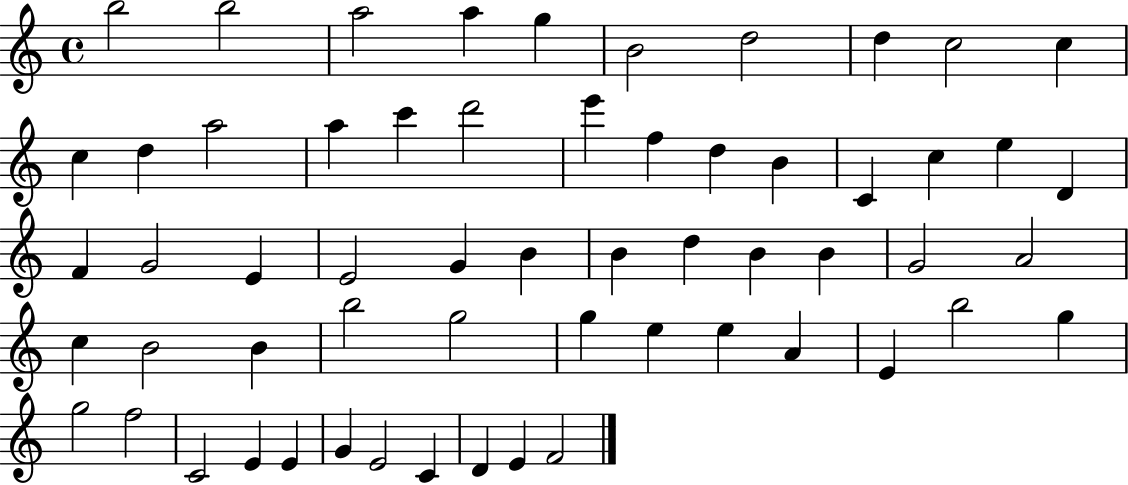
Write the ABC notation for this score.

X:1
T:
M:C
L:1/8
K:C
b4 b4 | a4 a2 g2 | B4 d4 | d2 c4 c2 |
c2 d2 a4 | a2 c'2 d'4 | e'2 f2 d2 B2 | C2 c2 e2 D2 |
F2 G4 E2 | E4 G2 B2 | B2 d2 B2 B2 | G4 A4 |
c2 B4 B2 | b4 g4 | g2 e2 e2 A2 | E2 b4 g2 |
g4 f4 | C4 E2 E2 | G2 E4 C2 | D2 E2 F4 |]